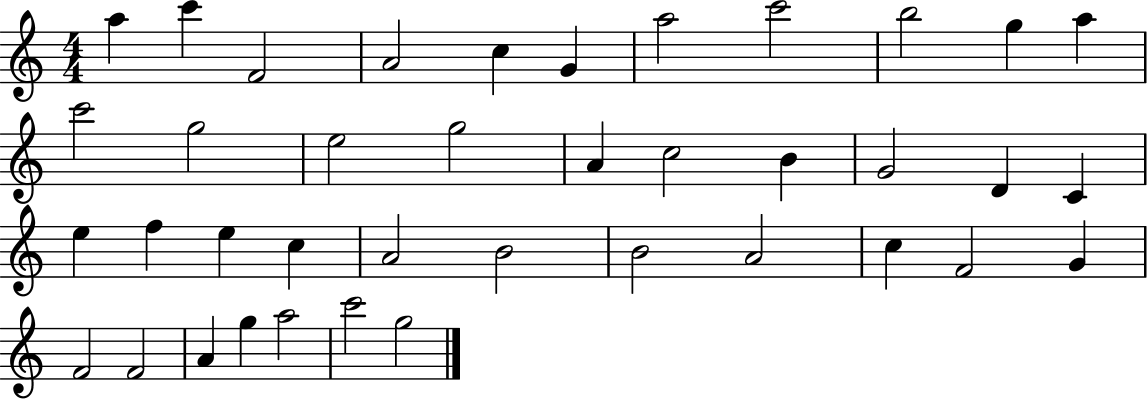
{
  \clef treble
  \numericTimeSignature
  \time 4/4
  \key c \major
  a''4 c'''4 f'2 | a'2 c''4 g'4 | a''2 c'''2 | b''2 g''4 a''4 | \break c'''2 g''2 | e''2 g''2 | a'4 c''2 b'4 | g'2 d'4 c'4 | \break e''4 f''4 e''4 c''4 | a'2 b'2 | b'2 a'2 | c''4 f'2 g'4 | \break f'2 f'2 | a'4 g''4 a''2 | c'''2 g''2 | \bar "|."
}